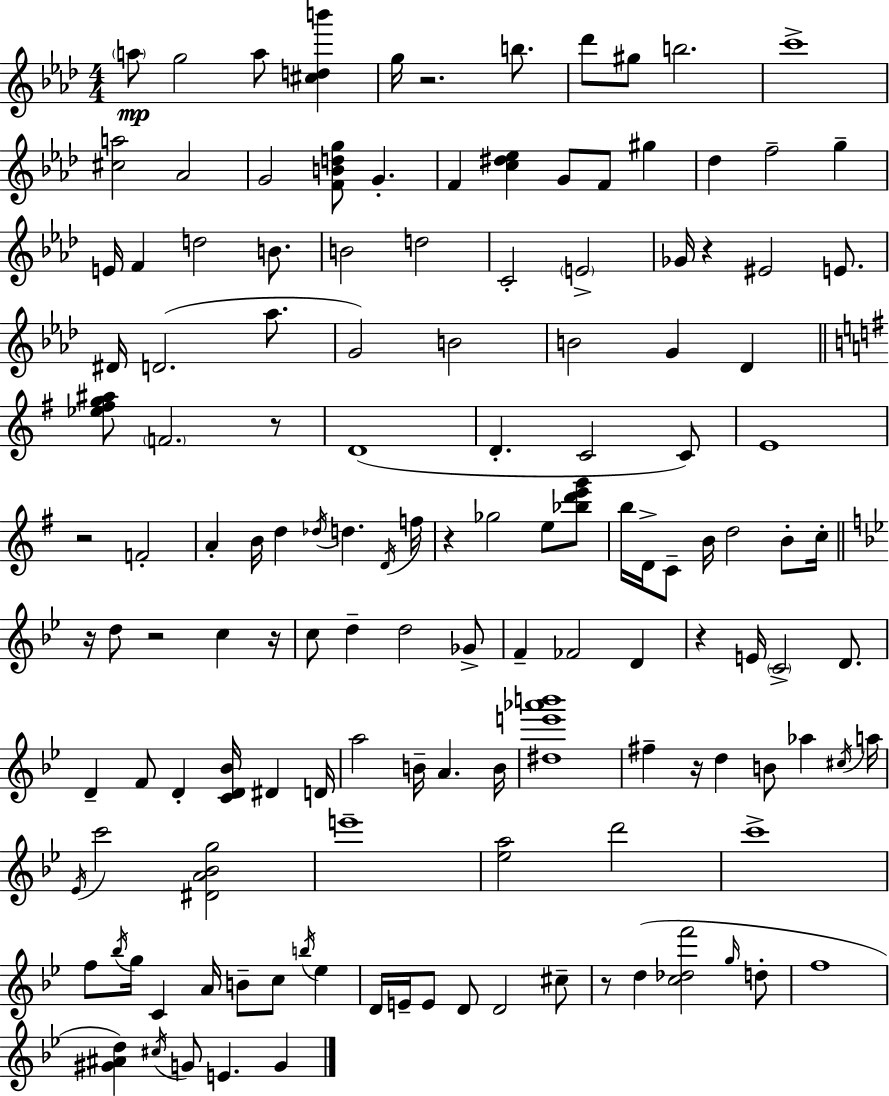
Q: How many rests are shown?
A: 11